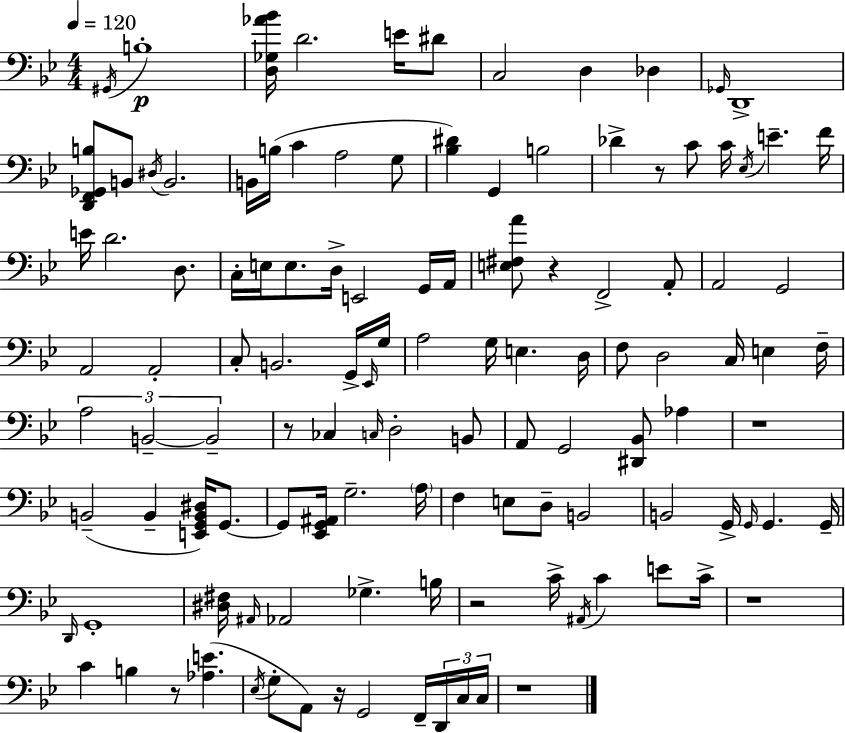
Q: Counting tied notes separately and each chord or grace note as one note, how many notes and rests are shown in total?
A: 120